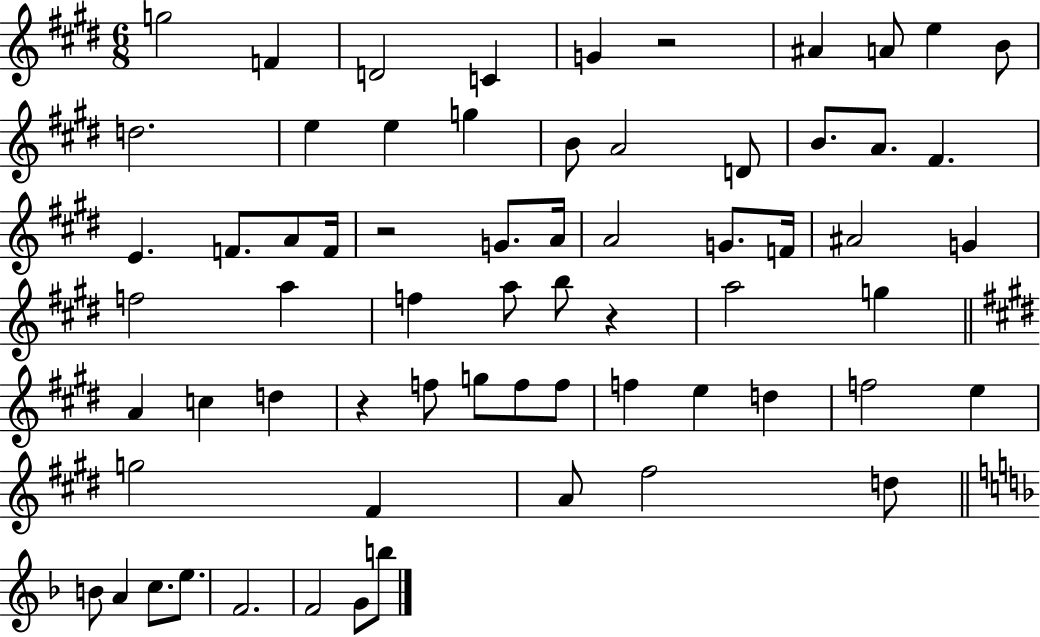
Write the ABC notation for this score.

X:1
T:
M:6/8
L:1/8
K:E
=g4 =F2 | =D4 =C2 | =G2 z4 | ^A2 =A e2 B |
=d6 | e2 e2 =g2 | B A4 =D | B3/2 A3/2 F3 |
E3 =F3/2 A =F/2 | z4 =G3/2 A/2 | A4 =G3/2 =F/2 | ^A4 =G2 |
=f4 a2 | =f2 a b z2 | a4 =g2 ||
K:E
A2 =c2 =d2 | z2 =f =g =f =f | =f2 e2 =d2 | =f4 e2 |
=g4 F2 | A f4 =d ||
K:F
=B A2 c3/2 e3/2 | F6 | F4 G =b |]